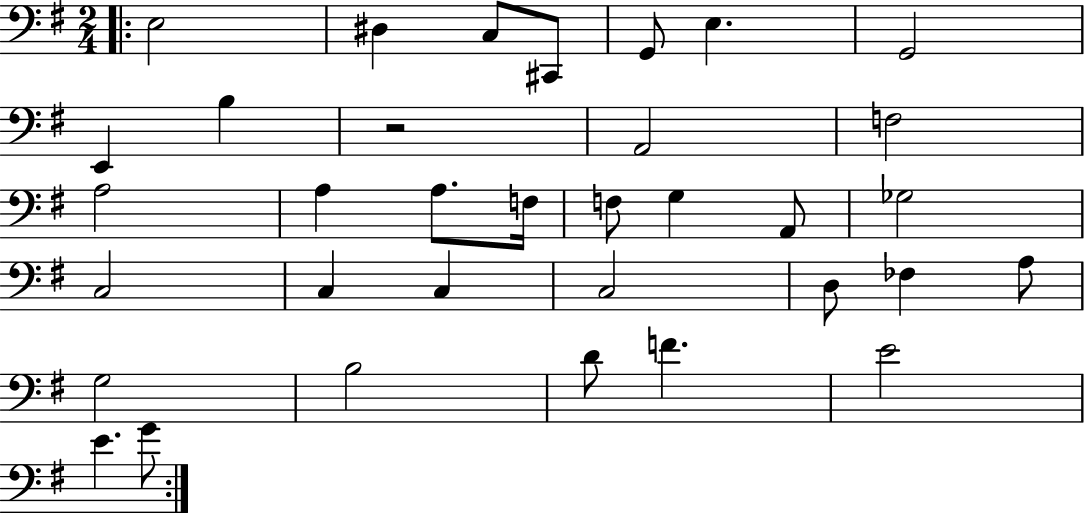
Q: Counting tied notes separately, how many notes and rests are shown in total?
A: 34